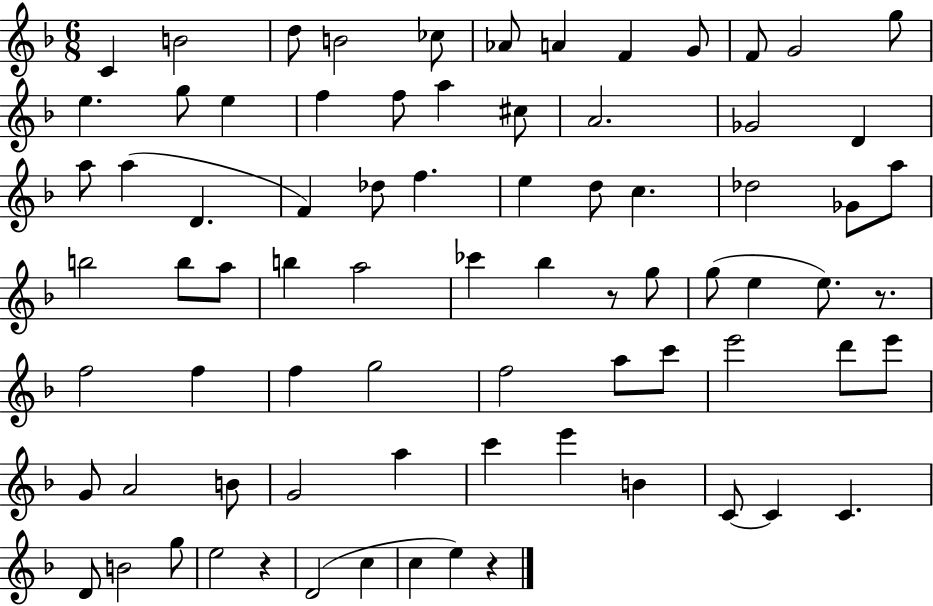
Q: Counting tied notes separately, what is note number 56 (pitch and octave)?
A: G4